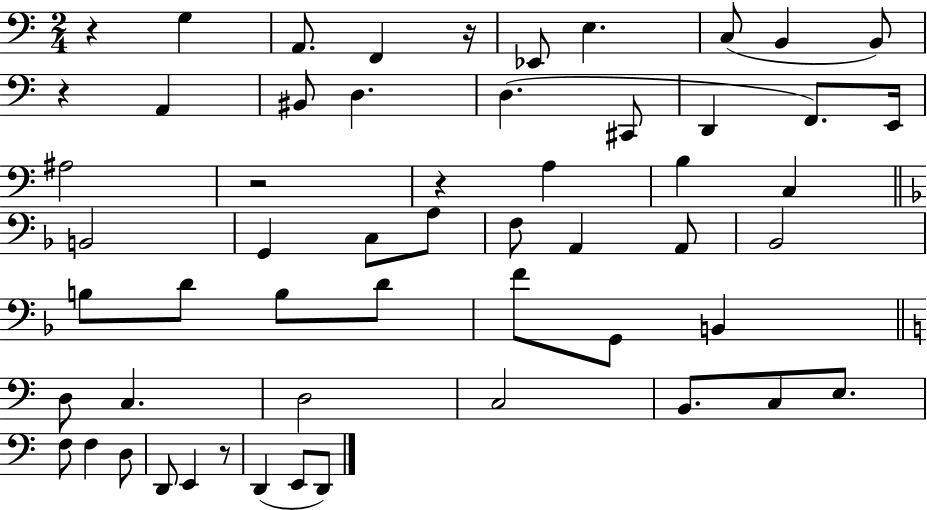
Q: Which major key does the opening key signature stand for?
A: C major